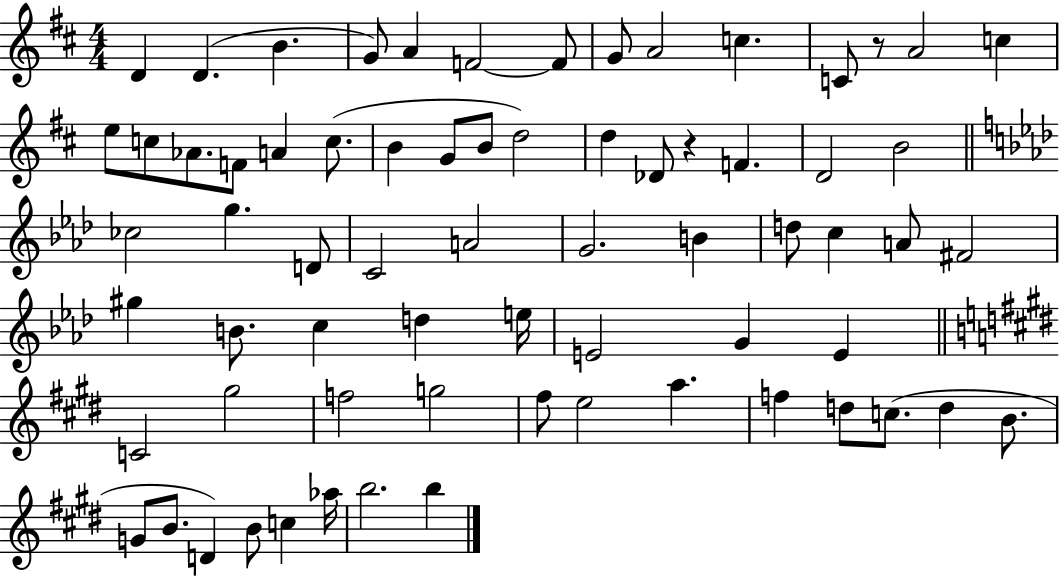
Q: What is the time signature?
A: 4/4